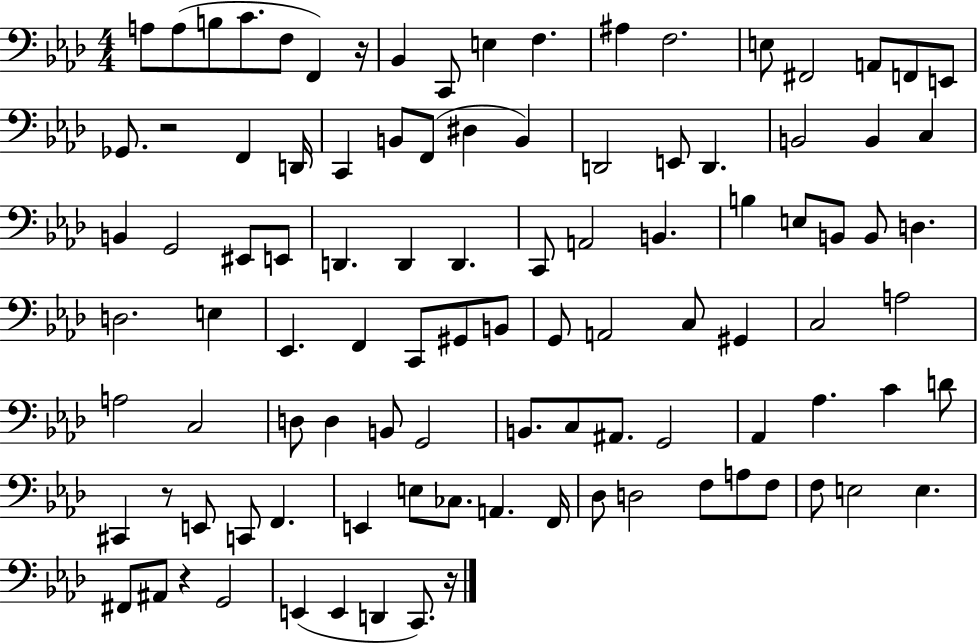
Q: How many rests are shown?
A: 5